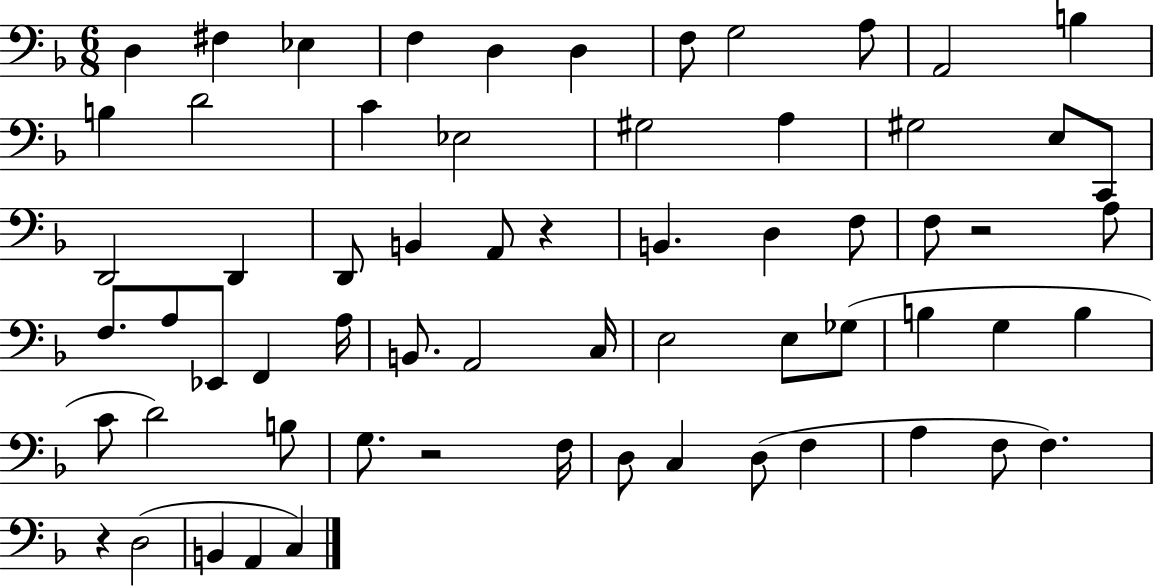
D3/q F#3/q Eb3/q F3/q D3/q D3/q F3/e G3/h A3/e A2/h B3/q B3/q D4/h C4/q Eb3/h G#3/h A3/q G#3/h E3/e C2/e D2/h D2/q D2/e B2/q A2/e R/q B2/q. D3/q F3/e F3/e R/h A3/e F3/e. A3/e Eb2/e F2/q A3/s B2/e. A2/h C3/s E3/h E3/e Gb3/e B3/q G3/q B3/q C4/e D4/h B3/e G3/e. R/h F3/s D3/e C3/q D3/e F3/q A3/q F3/e F3/q. R/q D3/h B2/q A2/q C3/q